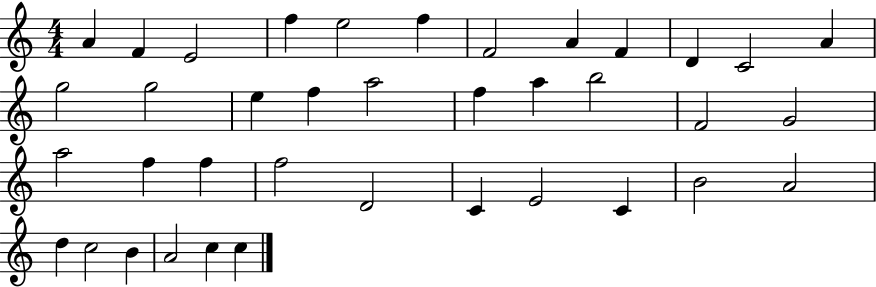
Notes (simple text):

A4/q F4/q E4/h F5/q E5/h F5/q F4/h A4/q F4/q D4/q C4/h A4/q G5/h G5/h E5/q F5/q A5/h F5/q A5/q B5/h F4/h G4/h A5/h F5/q F5/q F5/h D4/h C4/q E4/h C4/q B4/h A4/h D5/q C5/h B4/q A4/h C5/q C5/q